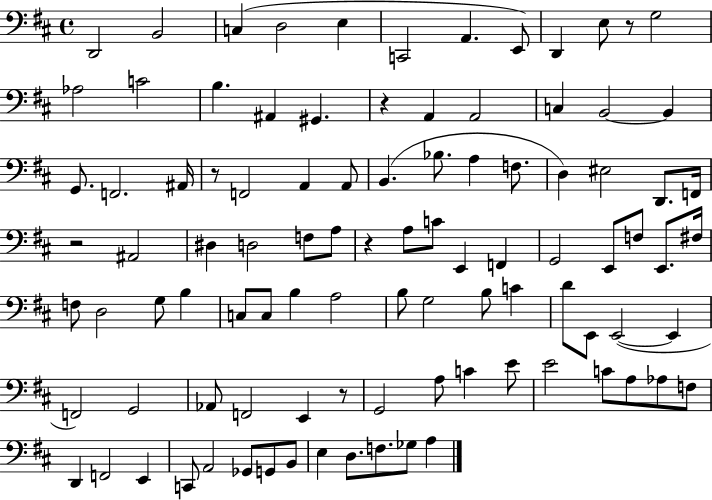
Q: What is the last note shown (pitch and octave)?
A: A3